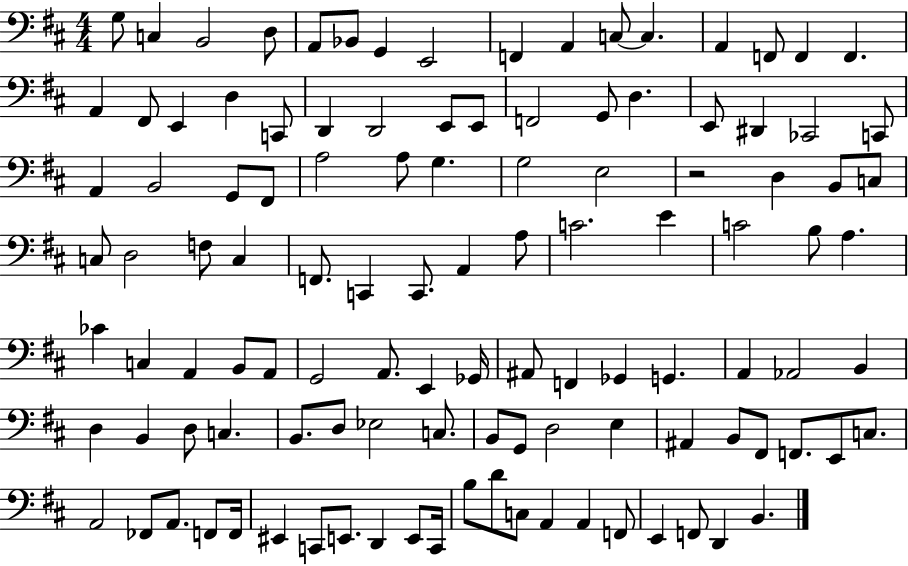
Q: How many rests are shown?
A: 1